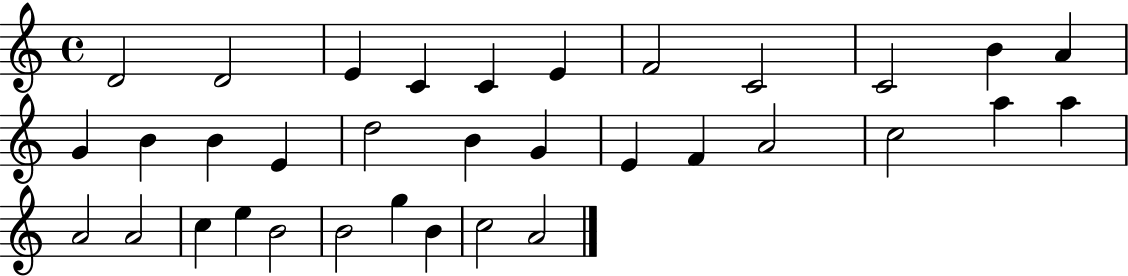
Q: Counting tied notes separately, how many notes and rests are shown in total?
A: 34